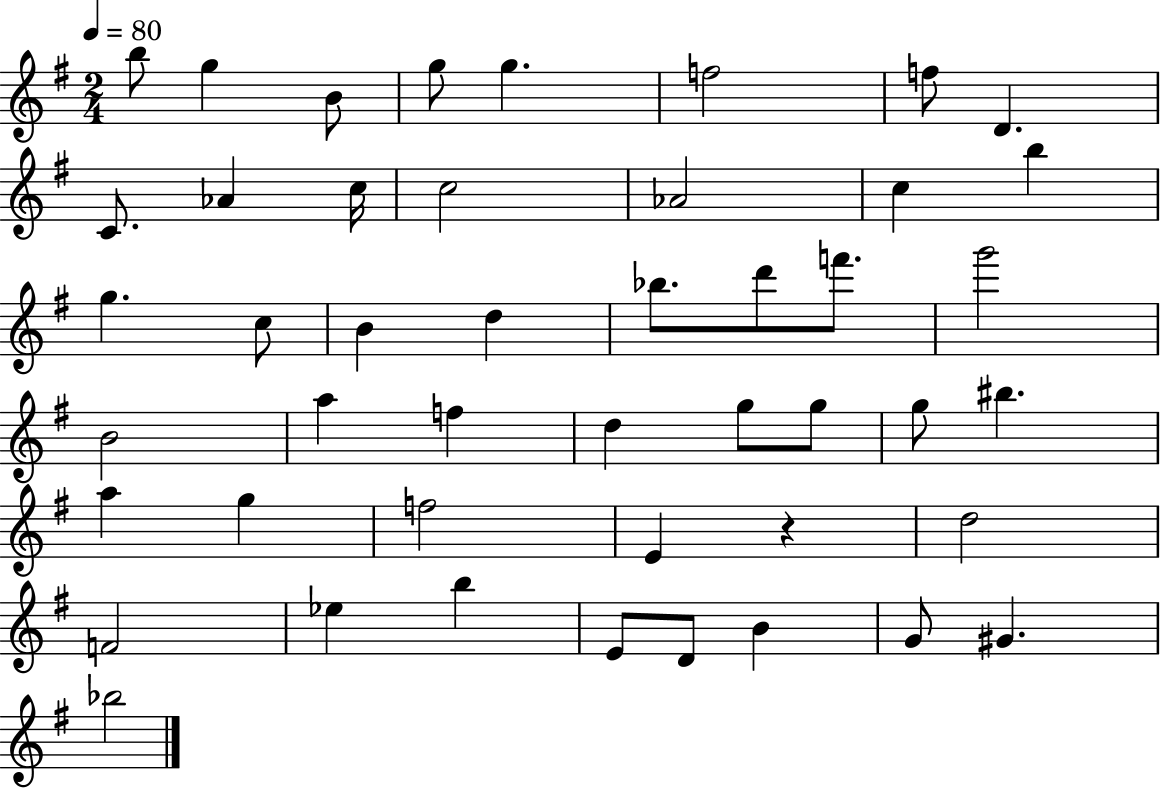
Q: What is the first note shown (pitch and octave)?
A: B5